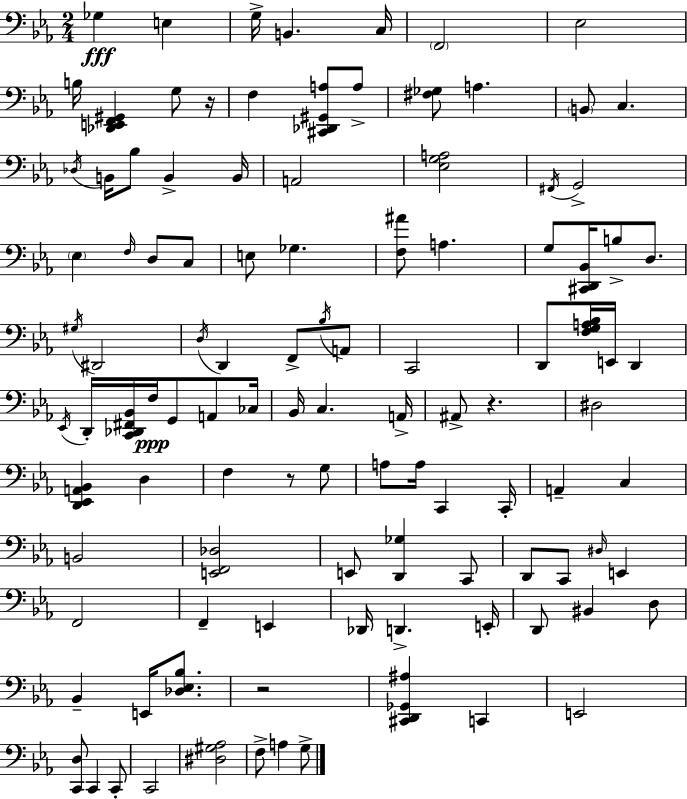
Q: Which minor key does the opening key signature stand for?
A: C minor